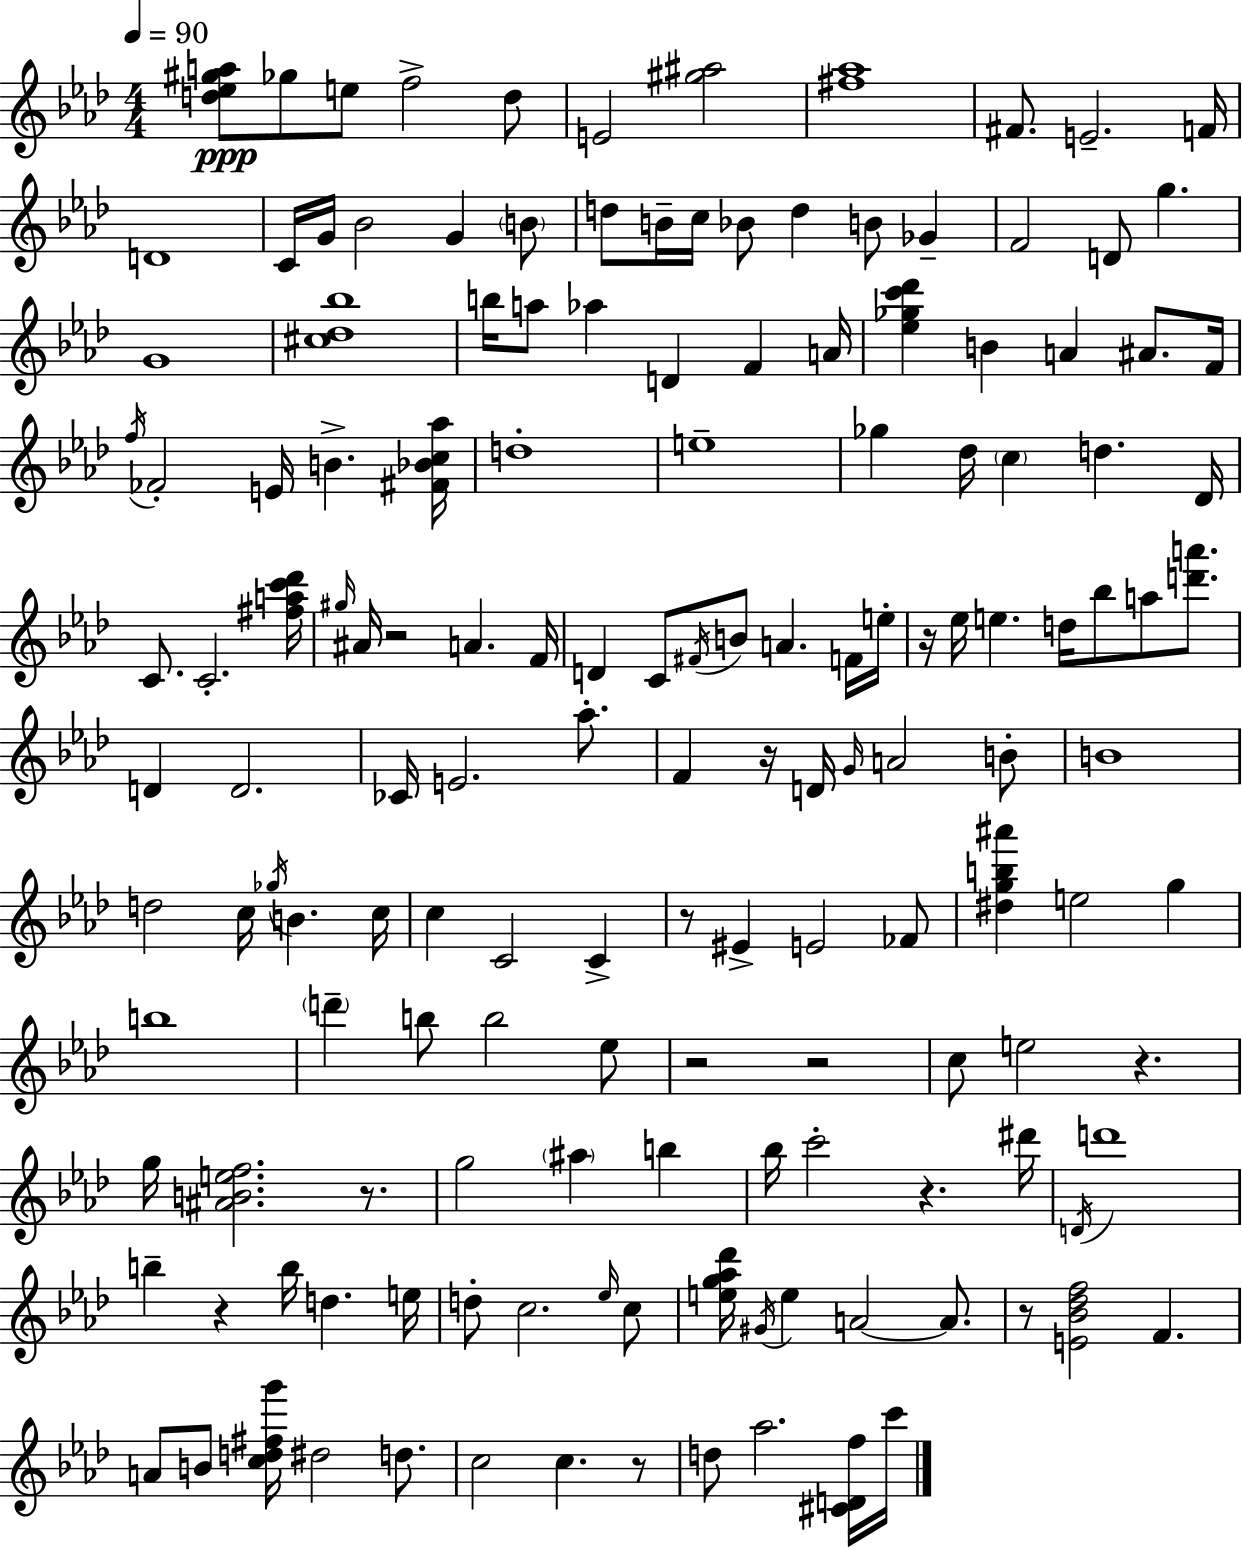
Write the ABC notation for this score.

X:1
T:
M:4/4
L:1/8
Q:1/4=90
K:Ab
!ppp![=de^g=a] _g =e !accent!f4 =d | =E4 [^g^a]4 | [^fa]8 | ^F3/2 !tenuto!=E6 =F/2 |
=D8 | C/2 G/2 B4 G2 =B | =d !tenuto!=B/2 c/2 _B =d2 =B !tenuto!_G2 | F4 =D g3 |
G8 | [^cdb]8 | =b/2 =a _a2 =D2 F2 =A/2 | [e_gc'd']2 =B2 =A2 ^A3/2 F/2 |
{/f/2} ._F4 =E/2 !accent!=B3 [^F_Bca]/2 | .=d8 | !tenuto!=e8 | _g2 d/2 c2 =d3 _D/2 |
C3/2 .C6 [^f=ac'd']/2 | {^g/2} ^A/2 z4 =A3 F/2 | =D2 C {/^F/2} =B =A3 =F/2 .=e/2 | z/2 e/2 =e3 =d/2 b =a [=d'=a']3/2 |
=D2 =D6 | _C/2 =E6 .a3/2 | F2 z/2 =D/2 {G/2} =A4 .=B | =B8 |
=d4 c/2 {/_g/2} =B3 c/2 | c2 C4 !accent!C2 | z !accent!^E2 =E4 _F | [^dg=b^a']2 =e4 g2 |
=b8 | !tenuto!=d'2 =b =b4 e | z4 z4 | c =e4 z3 |
g/2 [^A=B=ef]6 z3/2 | g4 ^a2 =b2 | b/2 .c'4 z3 ^d'/2 | {/=D/2} =d'8 |
!tenuto!=b2 z2 =b/2 =d3 =e/2 | .=d c6 {e/2} c | [=egad']/2 {/^G/2} =e2 =A4- =A3/2 | z [=EBdf]4 F3 |
=A =B [c=d^fg']/2 ^d4 =d3/2 | c4 c3 z | =d a6 [^C=Df]/2 =c'/2 |]